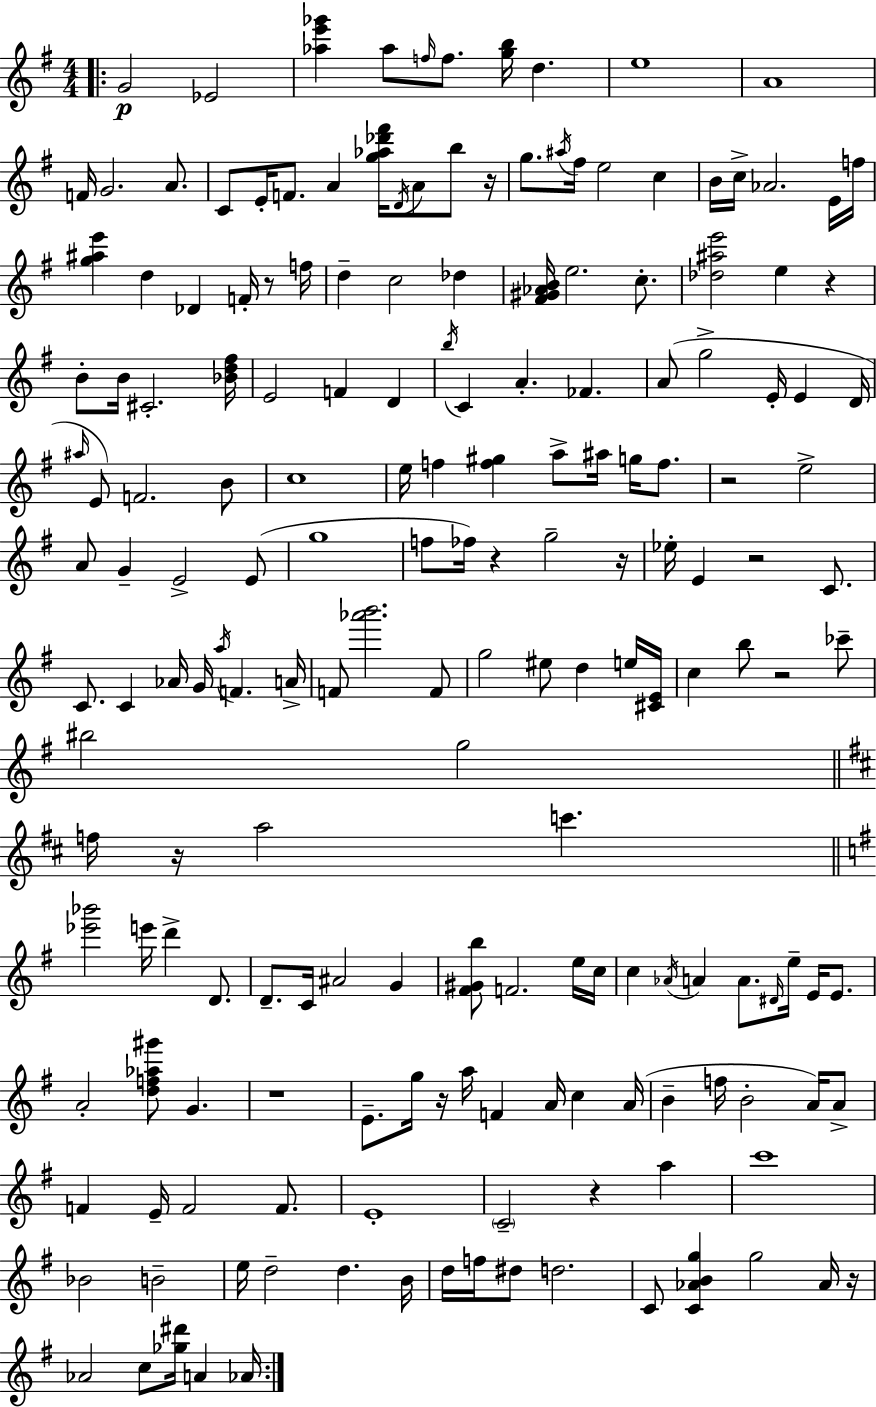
{
  \clef treble
  \numericTimeSignature
  \time 4/4
  \key e \minor
  \repeat volta 2 { \bar ".|:" g'2\p ees'2 | <aes'' e''' ges'''>4 aes''8 \grace { f''16 } f''8. <g'' b''>16 d''4. | e''1 | a'1 | \break f'16 g'2. a'8. | c'8 e'16-. f'8. a'4 <g'' aes'' des''' fis'''>16 \acciaccatura { d'16 } a'8 b''8 r16 | g''8. \acciaccatura { ais''16 } fis''16 e''2 c''4 | b'16 c''16-> aes'2. e'16 f''16 | \break <g'' ais'' e'''>4 d''4 des'4 f'16-. r8 f''16 | d''4-- c''2 des''4 | <fis' gis' aes' b'>16 e''2. c''8.-. | <des'' ais'' e'''>2 e''4 r4 | \break b'8-. b'16 cis'2.-. <bes' d'' fis''>16 | e'2 f'4 d'4 | \acciaccatura { b''16 } c'4 a'4.-. fes'4. | a'8( g''2-> e'16-. e'4 d'16 | \break \grace { ais''16 }) e'8 f'2. b'8 | c''1 | e''16 f''4 <f'' gis''>4 a''8-> ais''16 g''16 f''8. | r2 e''2-> | \break a'8 g'4-- e'2-> e'8( | g''1 | f''8 fes''16) r4 g''2-- r16 | ees''16-. e'4 r2 c'8. | \break c'8. c'4 aes'16 g'16 \acciaccatura { a''16 } f'4. a'16-> | f'8 <aes''' b'''>2. f'8 | g''2 eis''8 d''4 e''16 <cis' e'>16 | c''4 b''8 r2 ces'''8-- | \break bis''2 g''2 | \bar "||" \break \key d \major f''16 r16 a''2 c'''4. | \bar "||" \break \key g \major <ees''' bes'''>2 e'''16 d'''4-> d'8. | d'8.-- c'16 ais'2 g'4 | <fis' gis' b''>8 f'2. e''16 c''16 | c''4 \acciaccatura { aes'16 } a'4 a'8. \grace { dis'16 } e''16-- e'16 e'8. | \break a'2-. <d'' f'' aes'' gis'''>8 g'4. | r1 | e'8.-- g''16 r16 a''16 f'4 a'16 c''4 a'16( | b'4-- f''16 b'2-. a'16) a'8-> | \break f'4 e'16-- f'2 f'8. | e'1-. | \parenthesize c'2-- r4 a''4 | c'''1 | \break bes'2 b'2-- | e''16 d''2-- d''4. b'16 | d''16 f''16 dis''8 d''2. | c'8 <c' aes' b' g''>4 g''2 aes'16 r16 | \break aes'2 c''8 <ges'' dis'''>16 a'4 aes'16 | }
}